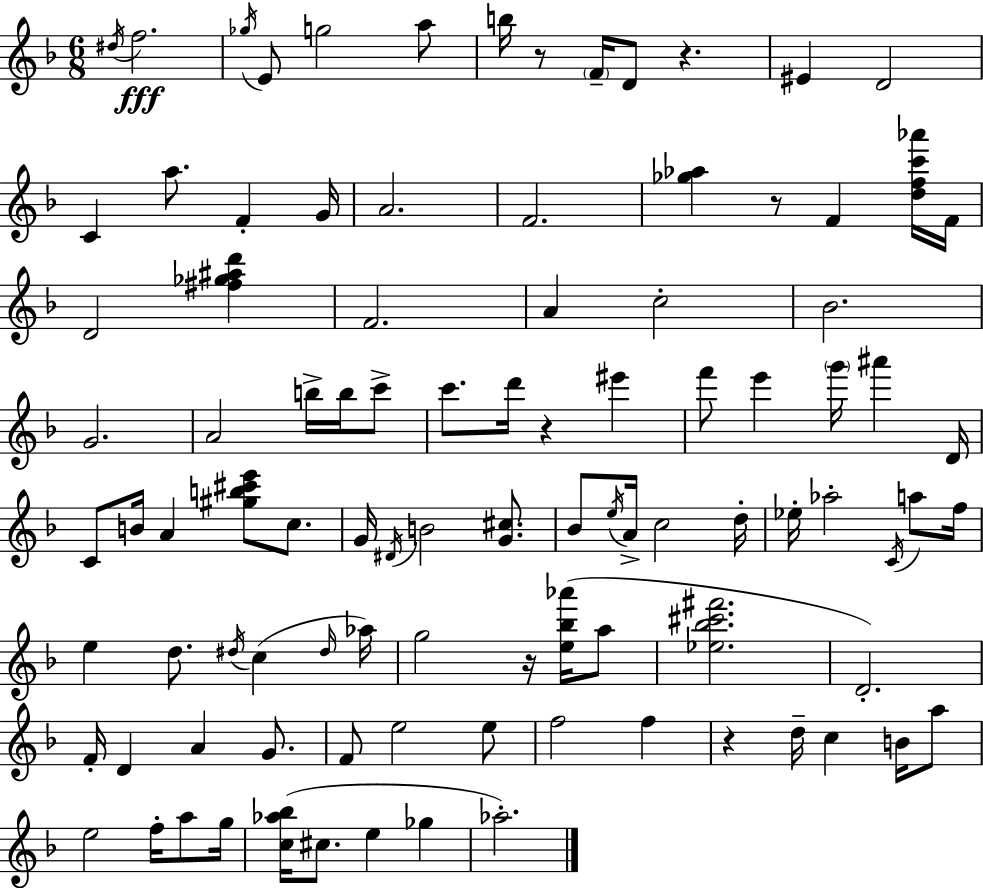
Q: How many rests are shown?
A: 6